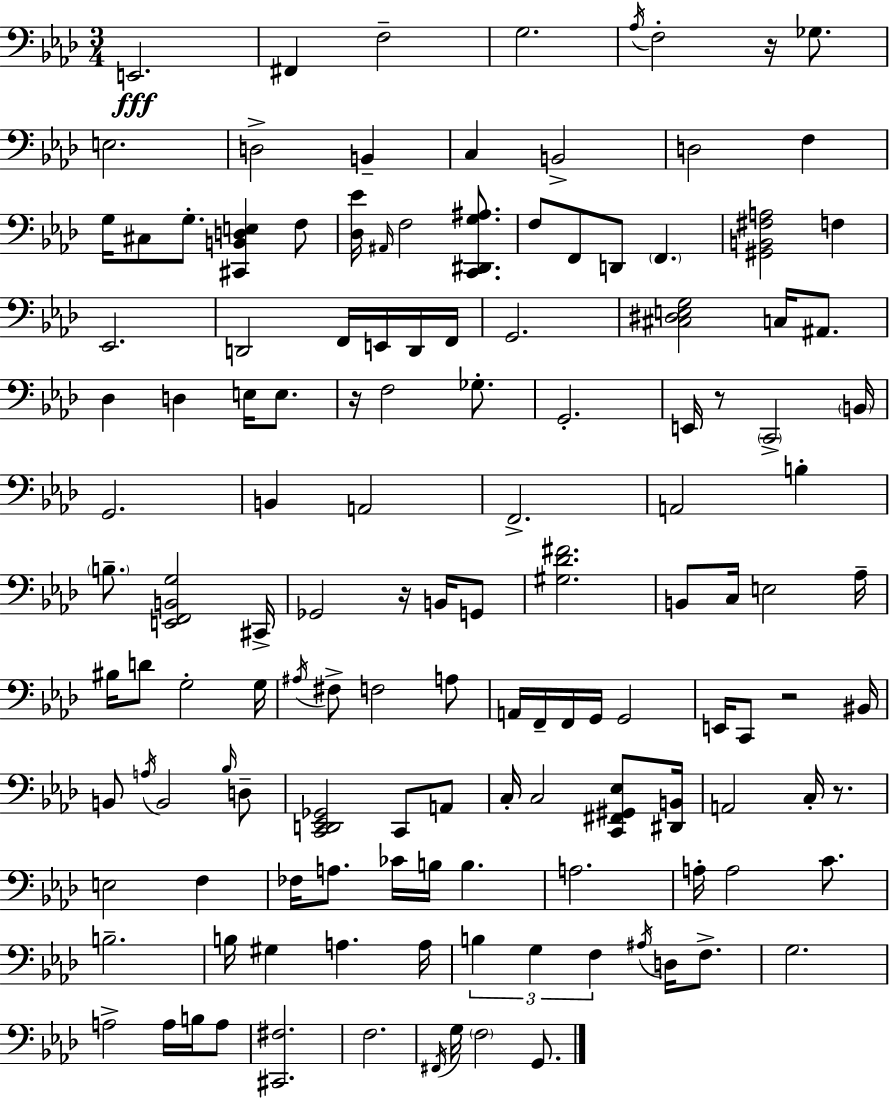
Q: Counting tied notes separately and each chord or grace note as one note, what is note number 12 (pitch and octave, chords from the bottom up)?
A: B2